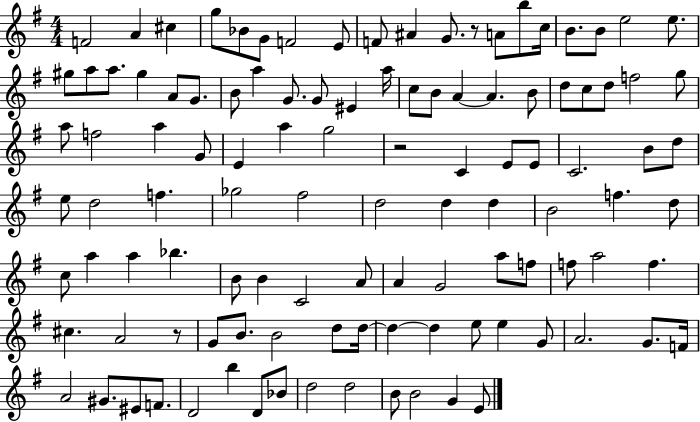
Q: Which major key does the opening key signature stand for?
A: G major